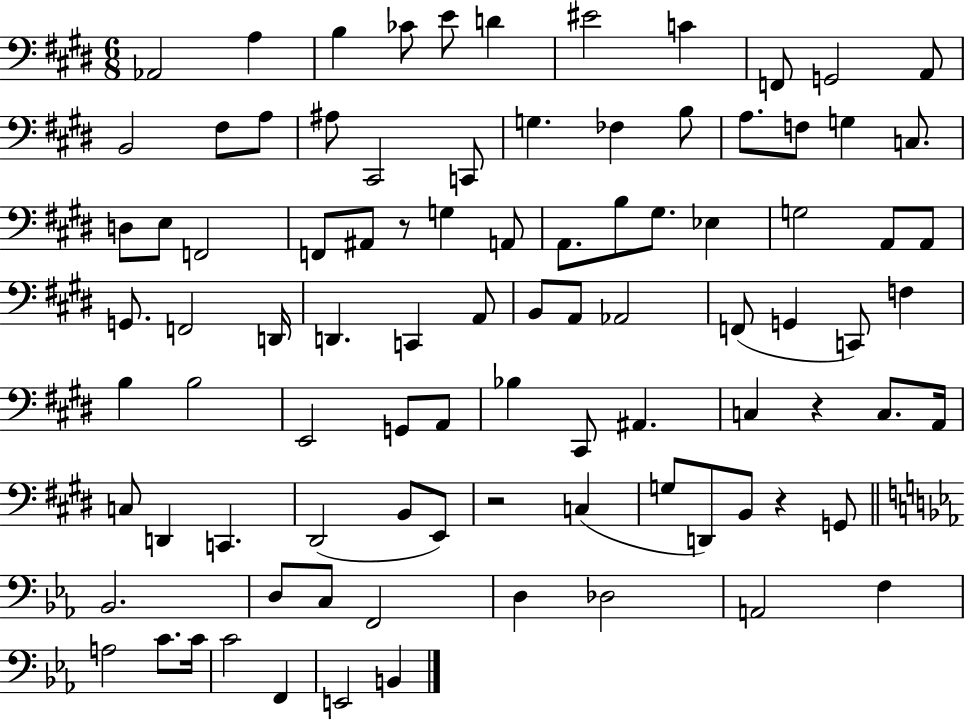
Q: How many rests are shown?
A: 4